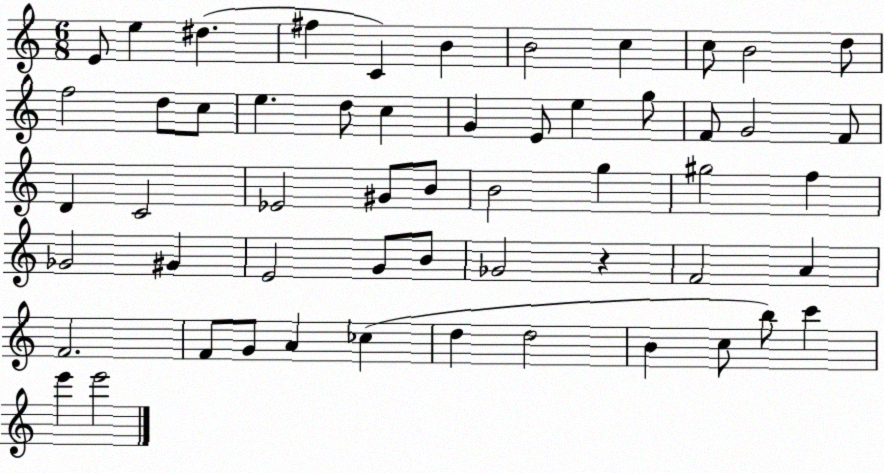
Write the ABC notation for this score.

X:1
T:
M:6/8
L:1/8
K:C
E e2 (^d3 | ^f2 C2) B2 | B4 c2 | c B4 d |
f4 d c | e3 d c2 | G2 E e2 g | F G4 F |
D2 C4 | _E4 ^G B | B4 g2 | ^g4 f2 |
_G4 ^G2 | E4 G B | _G4 z2 | F4 A2 |
F6 | F G A2 (_c2 | d2 d4 | B2 c b) c'2 |
e'2 e'4 |]